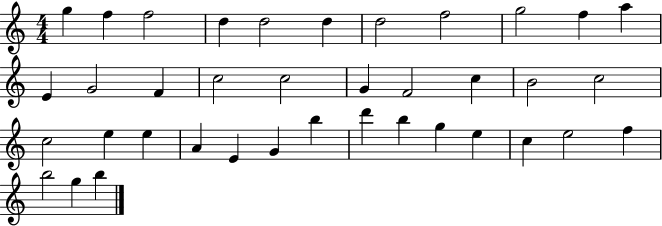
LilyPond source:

{
  \clef treble
  \numericTimeSignature
  \time 4/4
  \key c \major
  g''4 f''4 f''2 | d''4 d''2 d''4 | d''2 f''2 | g''2 f''4 a''4 | \break e'4 g'2 f'4 | c''2 c''2 | g'4 f'2 c''4 | b'2 c''2 | \break c''2 e''4 e''4 | a'4 e'4 g'4 b''4 | d'''4 b''4 g''4 e''4 | c''4 e''2 f''4 | \break b''2 g''4 b''4 | \bar "|."
}